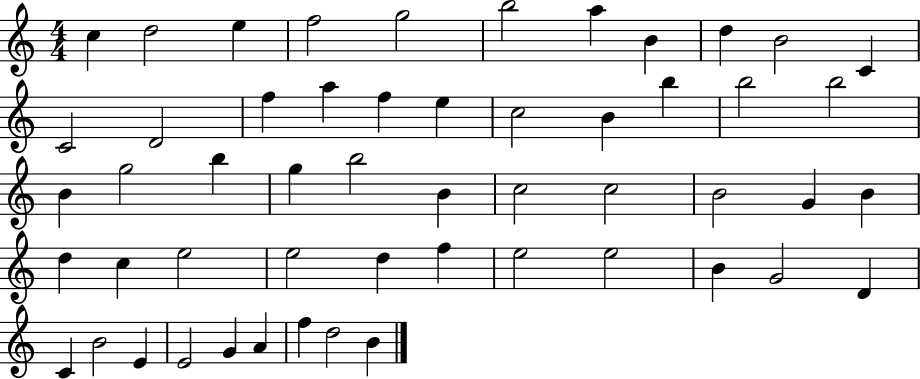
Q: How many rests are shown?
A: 0